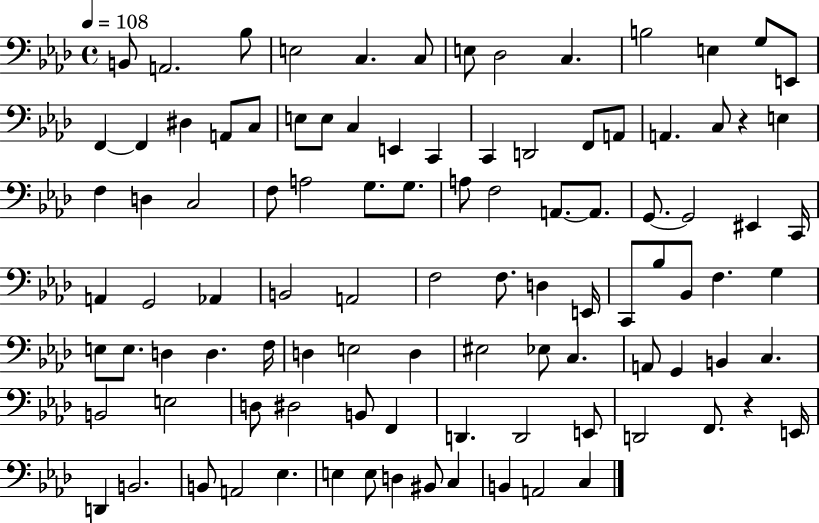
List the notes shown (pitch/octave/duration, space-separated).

B2/e A2/h. Bb3/e E3/h C3/q. C3/e E3/e Db3/h C3/q. B3/h E3/q G3/e E2/e F2/q F2/q D#3/q A2/e C3/e E3/e E3/e C3/q E2/q C2/q C2/q D2/h F2/e A2/e A2/q. C3/e R/q E3/q F3/q D3/q C3/h F3/e A3/h G3/e. G3/e. A3/e F3/h A2/e. A2/e. G2/e. G2/h E#2/q C2/s A2/q G2/h Ab2/q B2/h A2/h F3/h F3/e. D3/q E2/s C2/e Bb3/e Bb2/e F3/q. G3/q E3/e E3/e. D3/q D3/q. F3/s D3/q E3/h D3/q E#3/h Eb3/e C3/q. A2/e G2/q B2/q C3/q. B2/h E3/h D3/e D#3/h B2/e F2/q D2/q. D2/h E2/e D2/h F2/e. R/q E2/s D2/q B2/h. B2/e A2/h Eb3/q. E3/q E3/e D3/q B#2/e C3/q B2/q A2/h C3/q